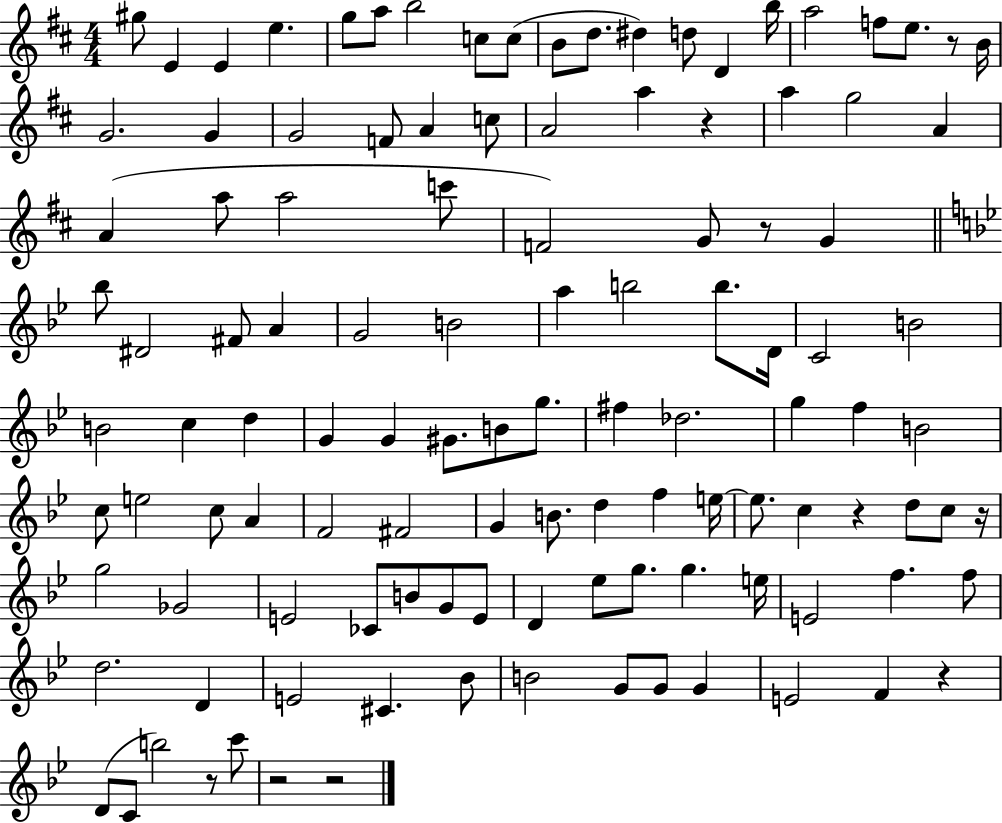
{
  \clef treble
  \numericTimeSignature
  \time 4/4
  \key d \major
  gis''8 e'4 e'4 e''4. | g''8 a''8 b''2 c''8 c''8( | b'8 d''8. dis''4) d''8 d'4 b''16 | a''2 f''8 e''8. r8 b'16 | \break g'2. g'4 | g'2 f'8 a'4 c''8 | a'2 a''4 r4 | a''4 g''2 a'4 | \break a'4( a''8 a''2 c'''8 | f'2) g'8 r8 g'4 | \bar "||" \break \key bes \major bes''8 dis'2 fis'8 a'4 | g'2 b'2 | a''4 b''2 b''8. d'16 | c'2 b'2 | \break b'2 c''4 d''4 | g'4 g'4 gis'8. b'8 g''8. | fis''4 des''2. | g''4 f''4 b'2 | \break c''8 e''2 c''8 a'4 | f'2 fis'2 | g'4 b'8. d''4 f''4 e''16~ | e''8. c''4 r4 d''8 c''8 r16 | \break g''2 ges'2 | e'2 ces'8 b'8 g'8 e'8 | d'4 ees''8 g''8. g''4. e''16 | e'2 f''4. f''8 | \break d''2. d'4 | e'2 cis'4. bes'8 | b'2 g'8 g'8 g'4 | e'2 f'4 r4 | \break d'8( c'8 b''2) r8 c'''8 | r2 r2 | \bar "|."
}